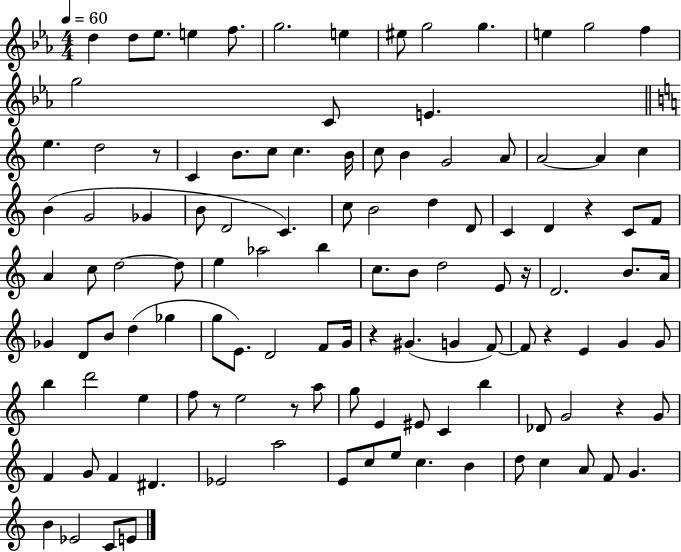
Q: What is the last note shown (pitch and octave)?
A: E4